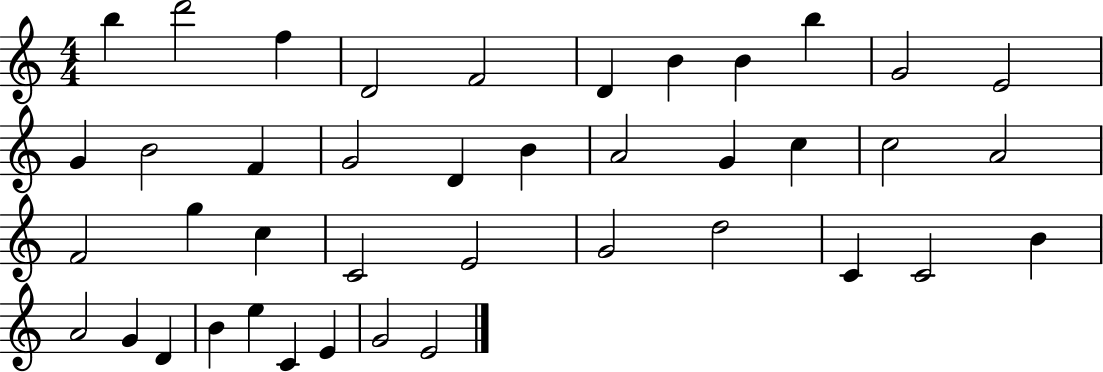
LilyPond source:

{
  \clef treble
  \numericTimeSignature
  \time 4/4
  \key c \major
  b''4 d'''2 f''4 | d'2 f'2 | d'4 b'4 b'4 b''4 | g'2 e'2 | \break g'4 b'2 f'4 | g'2 d'4 b'4 | a'2 g'4 c''4 | c''2 a'2 | \break f'2 g''4 c''4 | c'2 e'2 | g'2 d''2 | c'4 c'2 b'4 | \break a'2 g'4 d'4 | b'4 e''4 c'4 e'4 | g'2 e'2 | \bar "|."
}